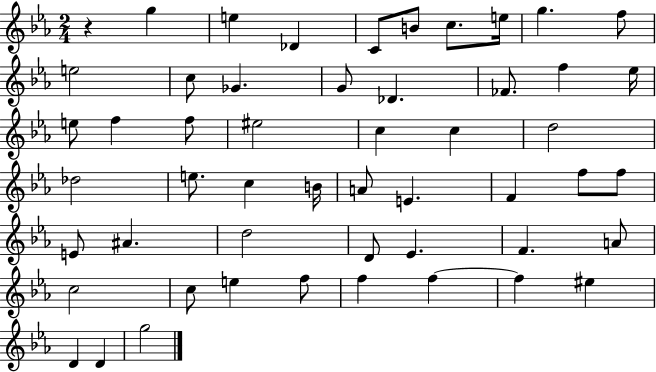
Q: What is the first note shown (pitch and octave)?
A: G5